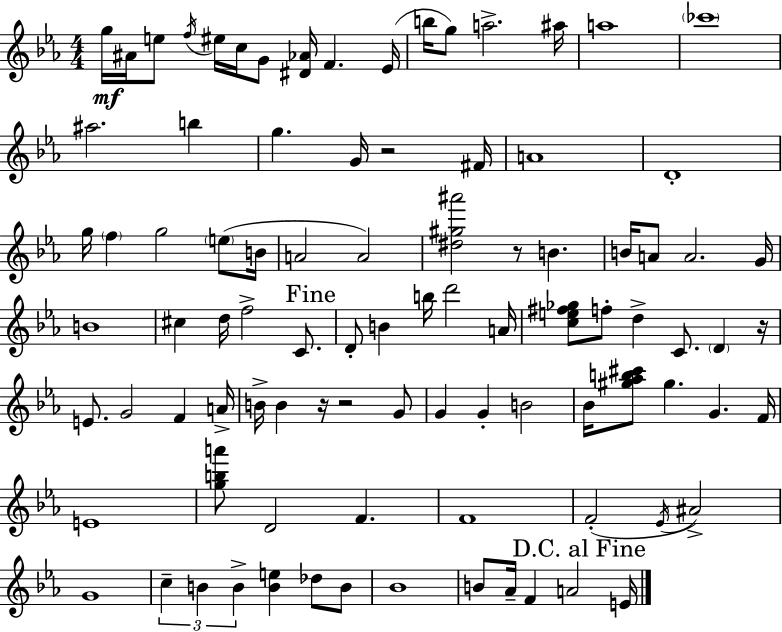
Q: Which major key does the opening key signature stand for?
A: Eb major